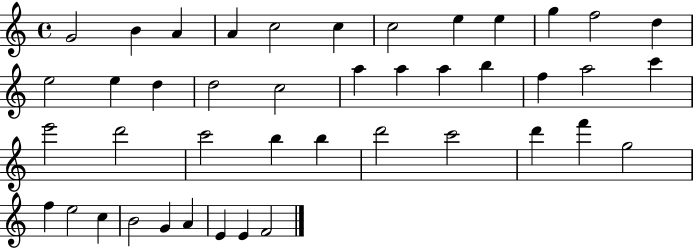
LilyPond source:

{
  \clef treble
  \time 4/4
  \defaultTimeSignature
  \key c \major
  g'2 b'4 a'4 | a'4 c''2 c''4 | c''2 e''4 e''4 | g''4 f''2 d''4 | \break e''2 e''4 d''4 | d''2 c''2 | a''4 a''4 a''4 b''4 | f''4 a''2 c'''4 | \break e'''2 d'''2 | c'''2 b''4 b''4 | d'''2 c'''2 | d'''4 f'''4 g''2 | \break f''4 e''2 c''4 | b'2 g'4 a'4 | e'4 e'4 f'2 | \bar "|."
}